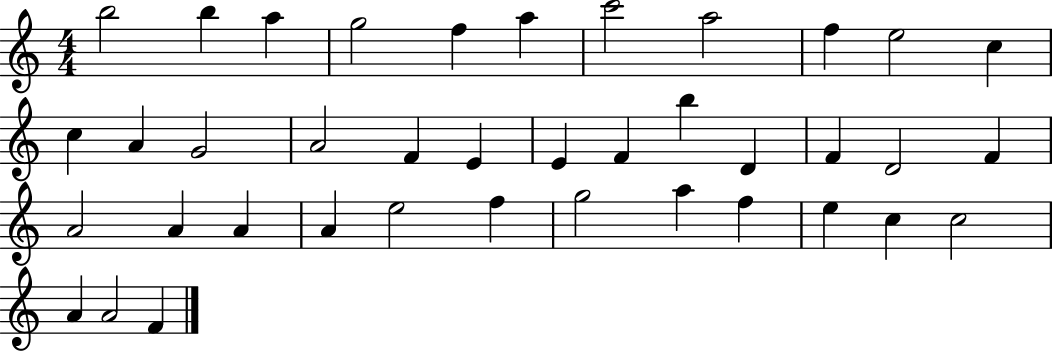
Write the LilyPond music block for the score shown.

{
  \clef treble
  \numericTimeSignature
  \time 4/4
  \key c \major
  b''2 b''4 a''4 | g''2 f''4 a''4 | c'''2 a''2 | f''4 e''2 c''4 | \break c''4 a'4 g'2 | a'2 f'4 e'4 | e'4 f'4 b''4 d'4 | f'4 d'2 f'4 | \break a'2 a'4 a'4 | a'4 e''2 f''4 | g''2 a''4 f''4 | e''4 c''4 c''2 | \break a'4 a'2 f'4 | \bar "|."
}